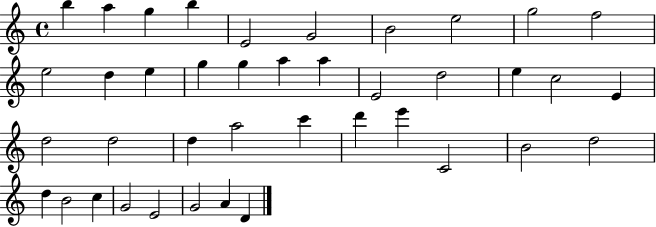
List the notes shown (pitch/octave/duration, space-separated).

B5/q A5/q G5/q B5/q E4/h G4/h B4/h E5/h G5/h F5/h E5/h D5/q E5/q G5/q G5/q A5/q A5/q E4/h D5/h E5/q C5/h E4/q D5/h D5/h D5/q A5/h C6/q D6/q E6/q C4/h B4/h D5/h D5/q B4/h C5/q G4/h E4/h G4/h A4/q D4/q